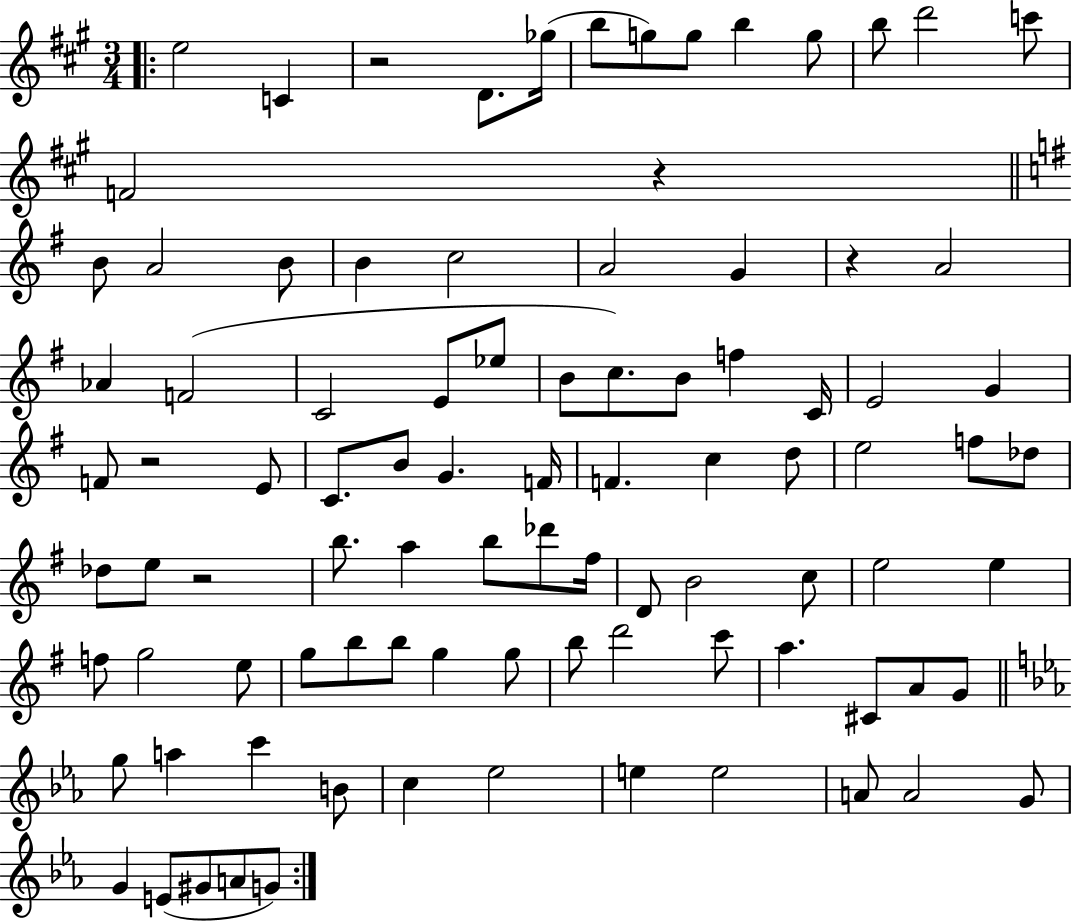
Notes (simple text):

E5/h C4/q R/h D4/e. Gb5/s B5/e G5/e G5/e B5/q G5/e B5/e D6/h C6/e F4/h R/q B4/e A4/h B4/e B4/q C5/h A4/h G4/q R/q A4/h Ab4/q F4/h C4/h E4/e Eb5/e B4/e C5/e. B4/e F5/q C4/s E4/h G4/q F4/e R/h E4/e C4/e. B4/e G4/q. F4/s F4/q. C5/q D5/e E5/h F5/e Db5/e Db5/e E5/e R/h B5/e. A5/q B5/e Db6/e F#5/s D4/e B4/h C5/e E5/h E5/q F5/e G5/h E5/e G5/e B5/e B5/e G5/q G5/e B5/e D6/h C6/e A5/q. C#4/e A4/e G4/e G5/e A5/q C6/q B4/e C5/q Eb5/h E5/q E5/h A4/e A4/h G4/e G4/q E4/e G#4/e A4/e G4/e